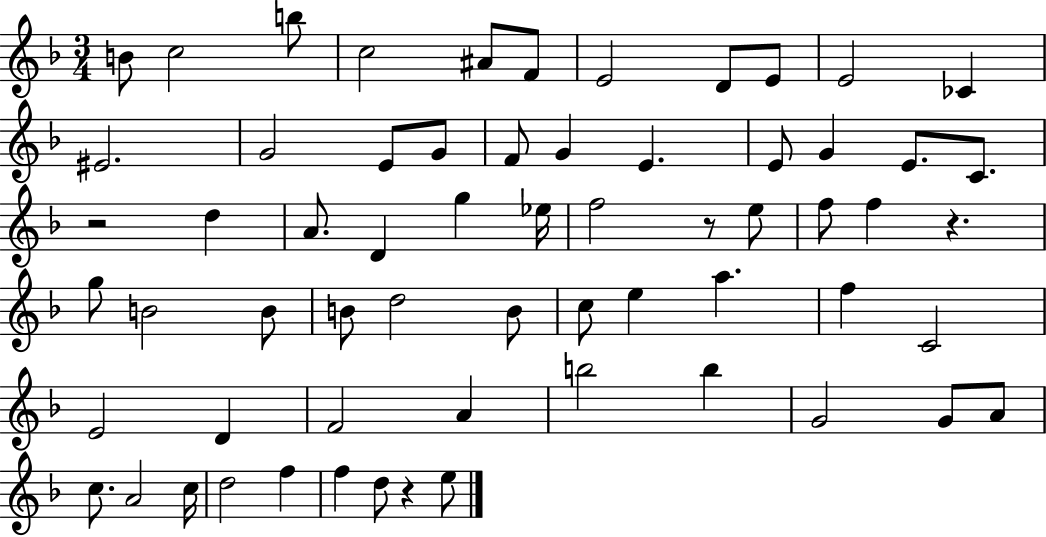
X:1
T:
M:3/4
L:1/8
K:F
=B c4 =b | c4 ^A F | E4 D E | E4 _C2 |
^E6 | G4 E G | F G2 E3 | E G2 E3/2 C3/2 |
z4 d2 | A3/2 D2 g2 _e/2 | f4 z e | f f2 z3 |
g =B4 =B | =B d4 =B | c e2 a3 | f2 C4 |
E4 D2 | F4 A2 | =b4 =b2 | G4 G A |
c3/2 A4 c/2 | d4 f2 | f2 d z2 e |]